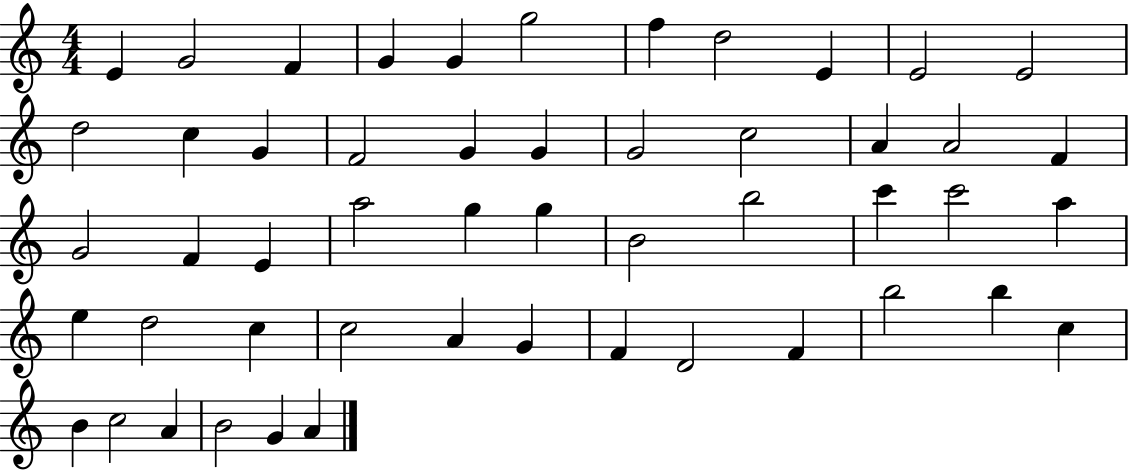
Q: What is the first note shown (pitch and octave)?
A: E4